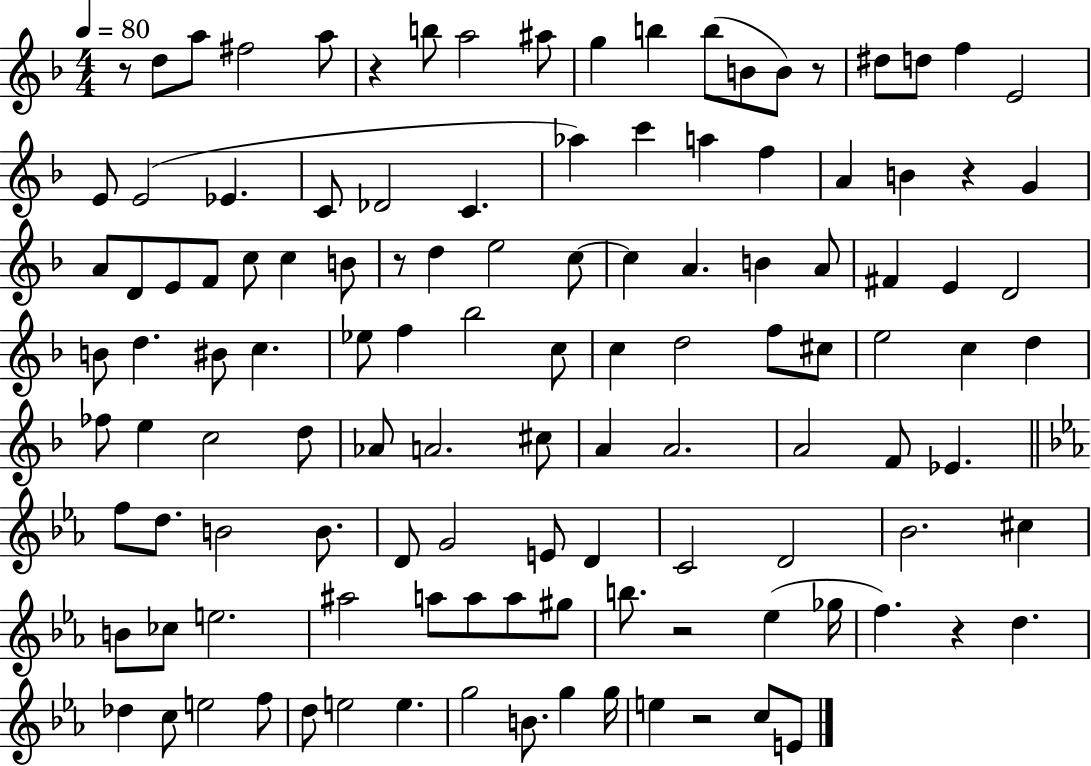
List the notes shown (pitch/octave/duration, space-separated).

R/e D5/e A5/e F#5/h A5/e R/q B5/e A5/h A#5/e G5/q B5/q B5/e B4/e B4/e R/e D#5/e D5/e F5/q E4/h E4/e E4/h Eb4/q. C4/e Db4/h C4/q. Ab5/q C6/q A5/q F5/q A4/q B4/q R/q G4/q A4/e D4/e E4/e F4/e C5/e C5/q B4/e R/e D5/q E5/h C5/e C5/q A4/q. B4/q A4/e F#4/q E4/q D4/h B4/e D5/q. B#4/e C5/q. Eb5/e F5/q Bb5/h C5/e C5/q D5/h F5/e C#5/e E5/h C5/q D5/q Fb5/e E5/q C5/h D5/e Ab4/e A4/h. C#5/e A4/q A4/h. A4/h F4/e Eb4/q. F5/e D5/e. B4/h B4/e. D4/e G4/h E4/e D4/q C4/h D4/h Bb4/h. C#5/q B4/e Cb5/e E5/h. A#5/h A5/e A5/e A5/e G#5/e B5/e. R/h Eb5/q Gb5/s F5/q. R/q D5/q. Db5/q C5/e E5/h F5/e D5/e E5/h E5/q. G5/h B4/e. G5/q G5/s E5/q R/h C5/e E4/e